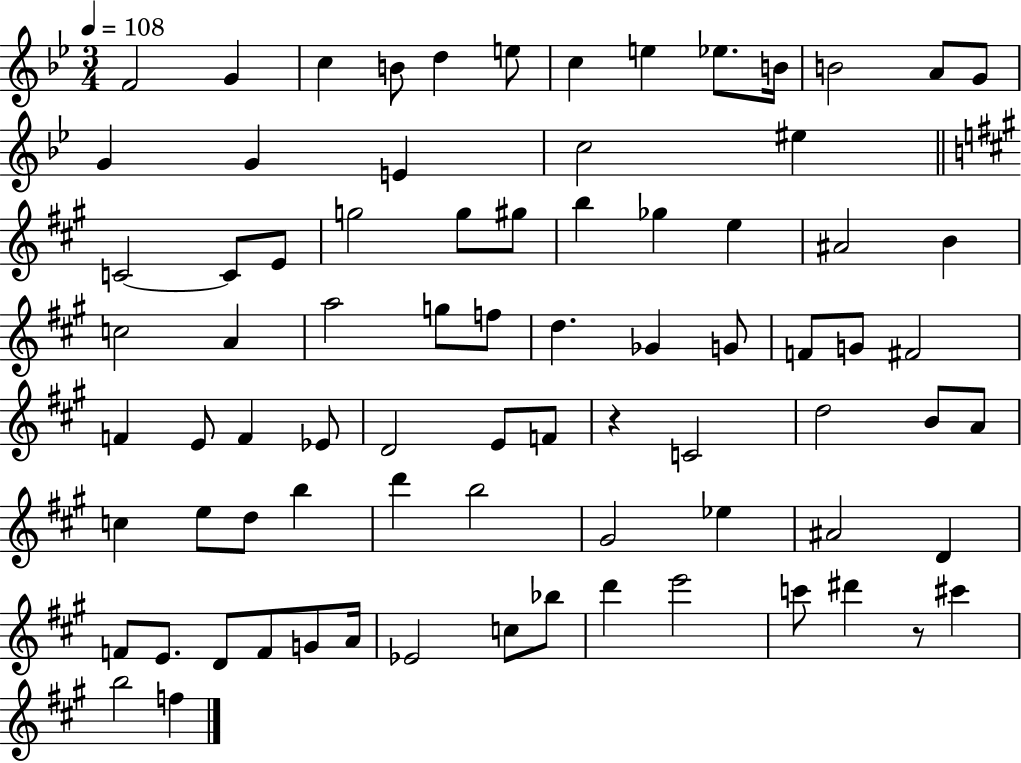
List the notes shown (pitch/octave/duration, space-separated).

F4/h G4/q C5/q B4/e D5/q E5/e C5/q E5/q Eb5/e. B4/s B4/h A4/e G4/e G4/q G4/q E4/q C5/h E#5/q C4/h C4/e E4/e G5/h G5/e G#5/e B5/q Gb5/q E5/q A#4/h B4/q C5/h A4/q A5/h G5/e F5/e D5/q. Gb4/q G4/e F4/e G4/e F#4/h F4/q E4/e F4/q Eb4/e D4/h E4/e F4/e R/q C4/h D5/h B4/e A4/e C5/q E5/e D5/e B5/q D6/q B5/h G#4/h Eb5/q A#4/h D4/q F4/e E4/e. D4/e F4/e G4/e A4/s Eb4/h C5/e Bb5/e D6/q E6/h C6/e D#6/q R/e C#6/q B5/h F5/q